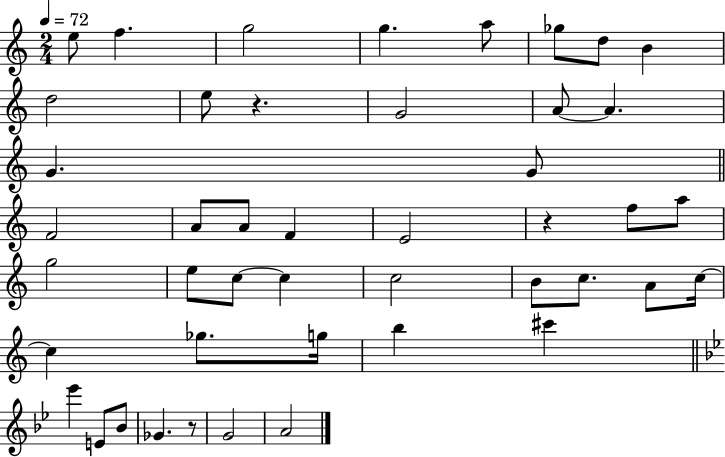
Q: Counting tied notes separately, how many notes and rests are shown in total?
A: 45